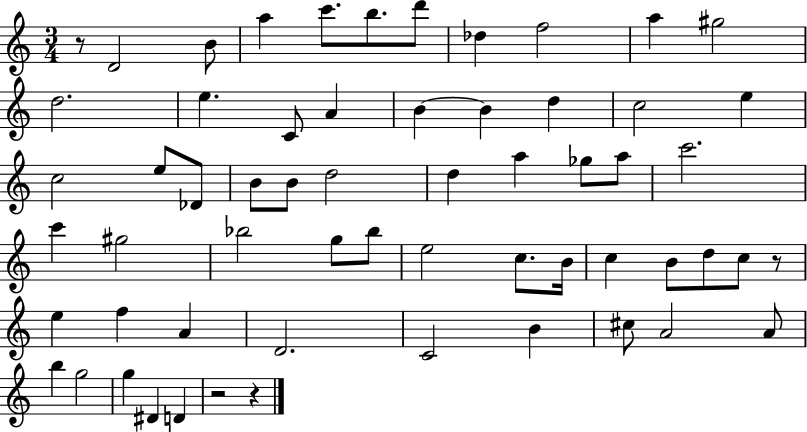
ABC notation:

X:1
T:
M:3/4
L:1/8
K:C
z D4 B | a2 c'3/2 b3/2 d' | _d2 f4 | a2 ^g4 |
d6 | e3 C A2 | B2- B2 d2 | c4 e2 |
c4 e _D | B B d4 | d2 a2 _g a | c'6 |
c'2 ^g4 | _b4 g _b | e4 c3/2 B/2 | c2 B d c z |
e2 f2 A2 | D6 | C4 B2 | ^c A4 A |
b2 g4 | g2 ^D2 =D2 | z4 z2 |]